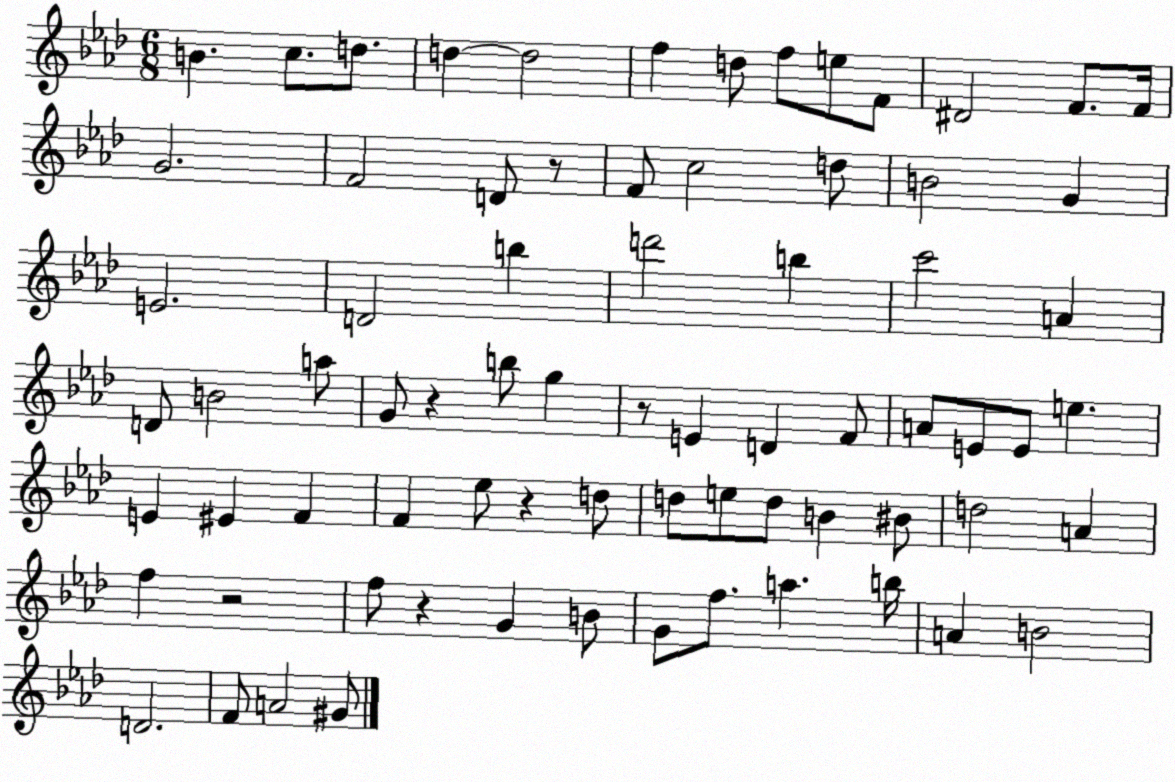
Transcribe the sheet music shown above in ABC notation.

X:1
T:
M:6/8
L:1/8
K:Ab
=B3 c3/2 =d3/2 | =d2- =d4 | f2 =d f =e F | ^D4 F3/2 F/2 |
G6 | F4 =D z | F c4 =d | =B4 G2 |
=E6 | =D4 =b2 | =d'4 =b2 | c'4 =A2 |
=D =B4 =a | G z2 =b g2 | z =E2 =D2 F | =A =E =E =e3 |
=E2 ^E2 F2 | F2 e z2 =d | =d =e =d =B2 ^B | =d4 =A2 |
f2 z4 | f z2 G2 =B | G f3/2 =a3 =b/2 | =A2 =B4 |
=D6 | F =A4 ^G |]